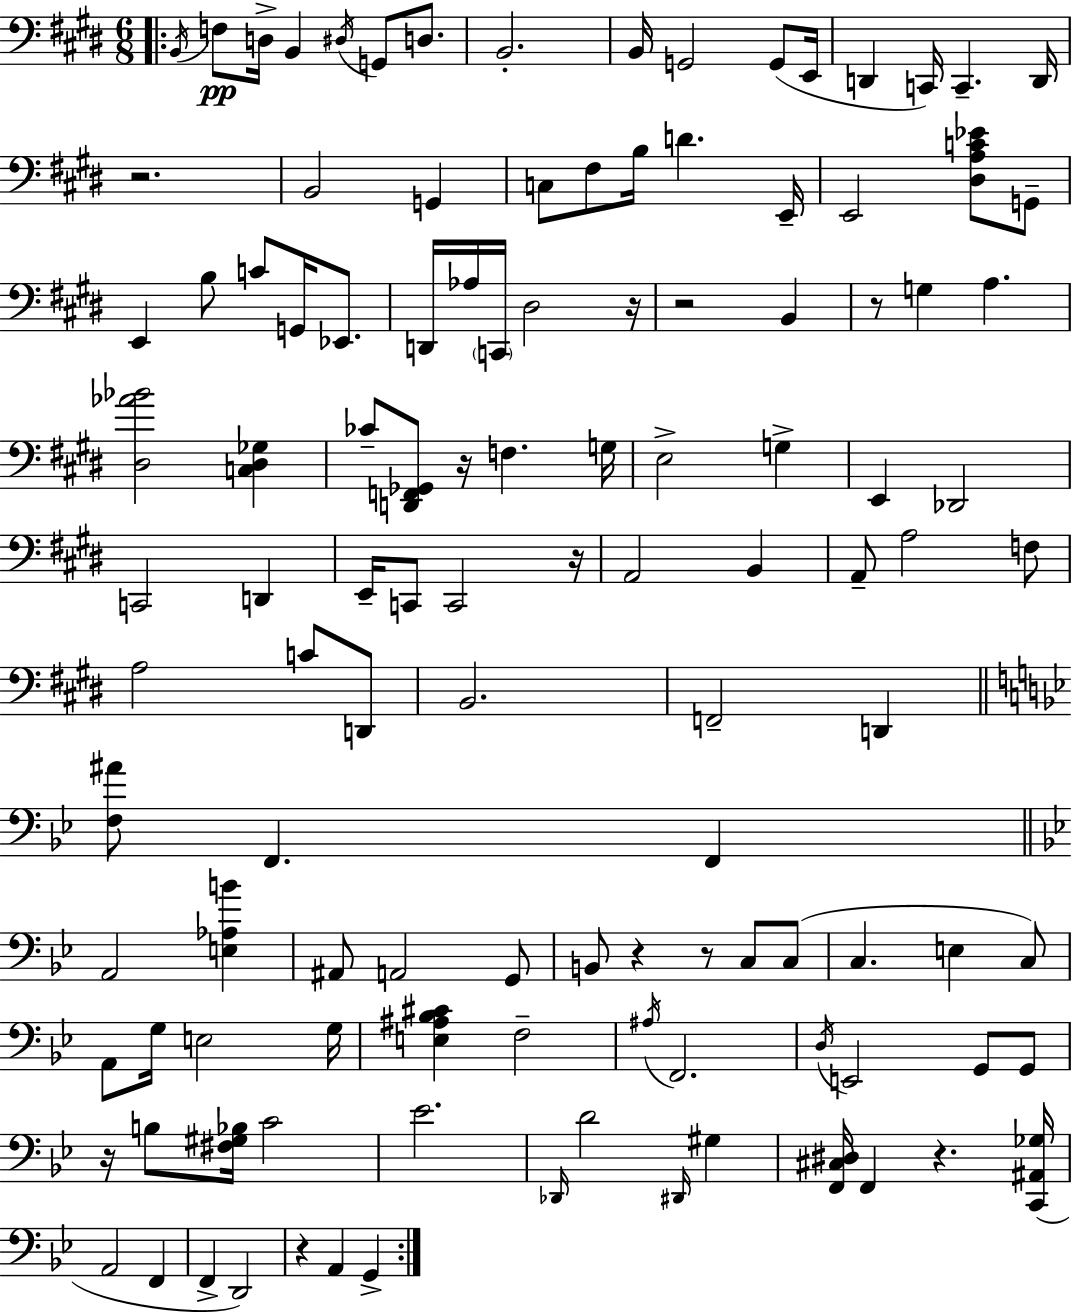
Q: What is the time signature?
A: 6/8